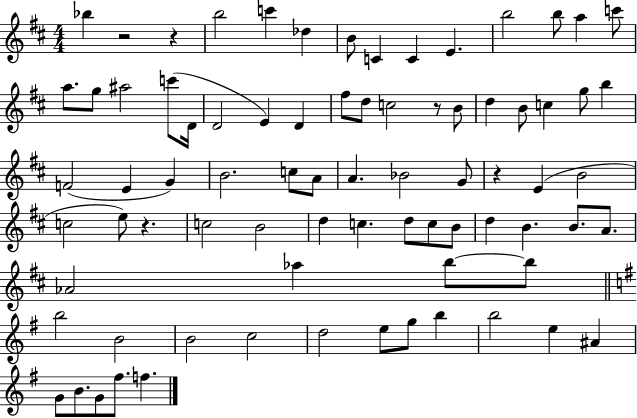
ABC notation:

X:1
T:
M:4/4
L:1/8
K:D
_b2 z4 z2 | b4 =c'2 _d2 | B =C2 =C2 E3 | b4 b a2 =c' |
a3/2 g ^a4 (=c' D/2 | D4 E2) D2 | f d =c4 z B | d2 B =c2 g b2 |
(=F4 E2 G2) | B6 =c A | A3 _B4 G | z2 (E2 B4 |
=c4 e) z3 | =c4 B4 | d2 =c3 d =c B | d2 B3 B3/2 A3/2 |
_A4 _a2 b- b ||
K:G
b4 B4 | B4 c4 | d4 e g b2 | b4 e2 ^A2 |
G B3/2 G f3/2 =f3 |]